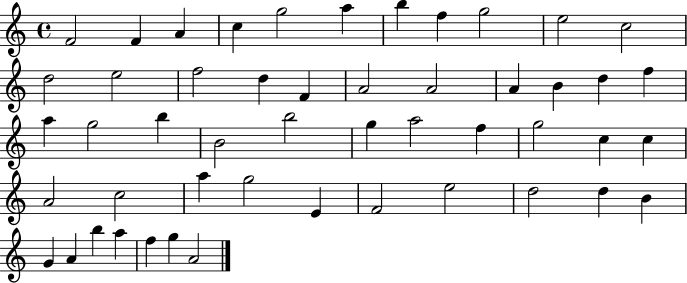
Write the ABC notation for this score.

X:1
T:
M:C
L:1/8
K:C
F4 F2 A2 | c2 g4 a2 | b2 f2 g4 | e4 c4 |
d4 e4 | f4 d2 F2 | A4 A4 | A2 B2 d2 f2 |
a2 g4 b2 | B4 b4 | g2 a4 f2 | g4 c2 c2 |
A4 c4 | a2 g4 E2 | F4 e4 | d4 d2 B2 |
G2 A2 b2 a2 | f2 g2 A4 |]